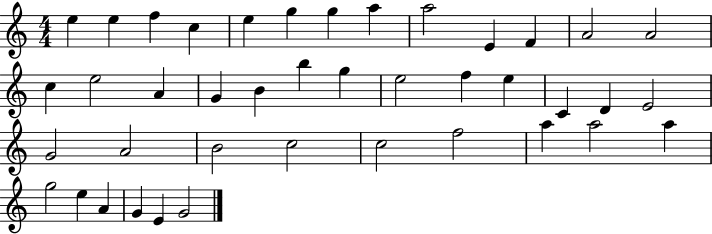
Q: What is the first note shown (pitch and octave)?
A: E5